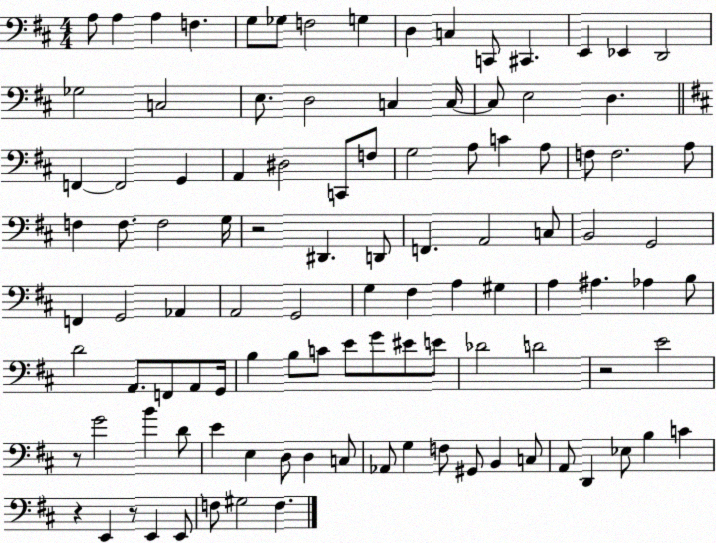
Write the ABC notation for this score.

X:1
T:
M:4/4
L:1/8
K:D clef=bass
A, A,2 A,2 =F,3 | G, _G, =F,4 =G,2 | D,2 =C,2 =C,, ^C,,3 | E,,2 _E,,2 D,,4 |
_G,4 =C,4 | E,3/2 D,4 =C,2 =C,/2- | =C, E,4 D,3 ||
K:D clef=bass
=F,,2- =F,,4 G,,2 | A,,2 ^D,4 =C,, =F, | G,4 A, =C2 A, | =F, =F,6 A, |
=F,2 =F,3/2 =F,4 G,/2 | z4 ^D,,3 =D,, | =F,,3 A,,4 =C, | B,,4 G,,4 |
=F,,2 G,,4 _A,,2 | A,,4 G,,4 | G,2 F,2 A,2 ^G,2 | A,2 ^A,3 _A,2 B, |
D4 A,,3/2 =F,, A,, G,,/2 | B,2 B, =C E G ^E =E | _D4 =D4 | z4 E4 |
z G4 B2 D | E2 E,2 D, D,2 =C, | _A,, G,2 =F, ^G,, B,,2 =C, | A,, D,,2 _E, B,2 =C2 |
z2 E,,2 z E,,2 E,, | =F, ^G,4 =F,3 |]